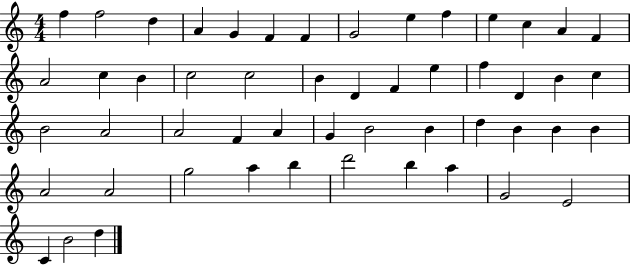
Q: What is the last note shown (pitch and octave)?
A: D5